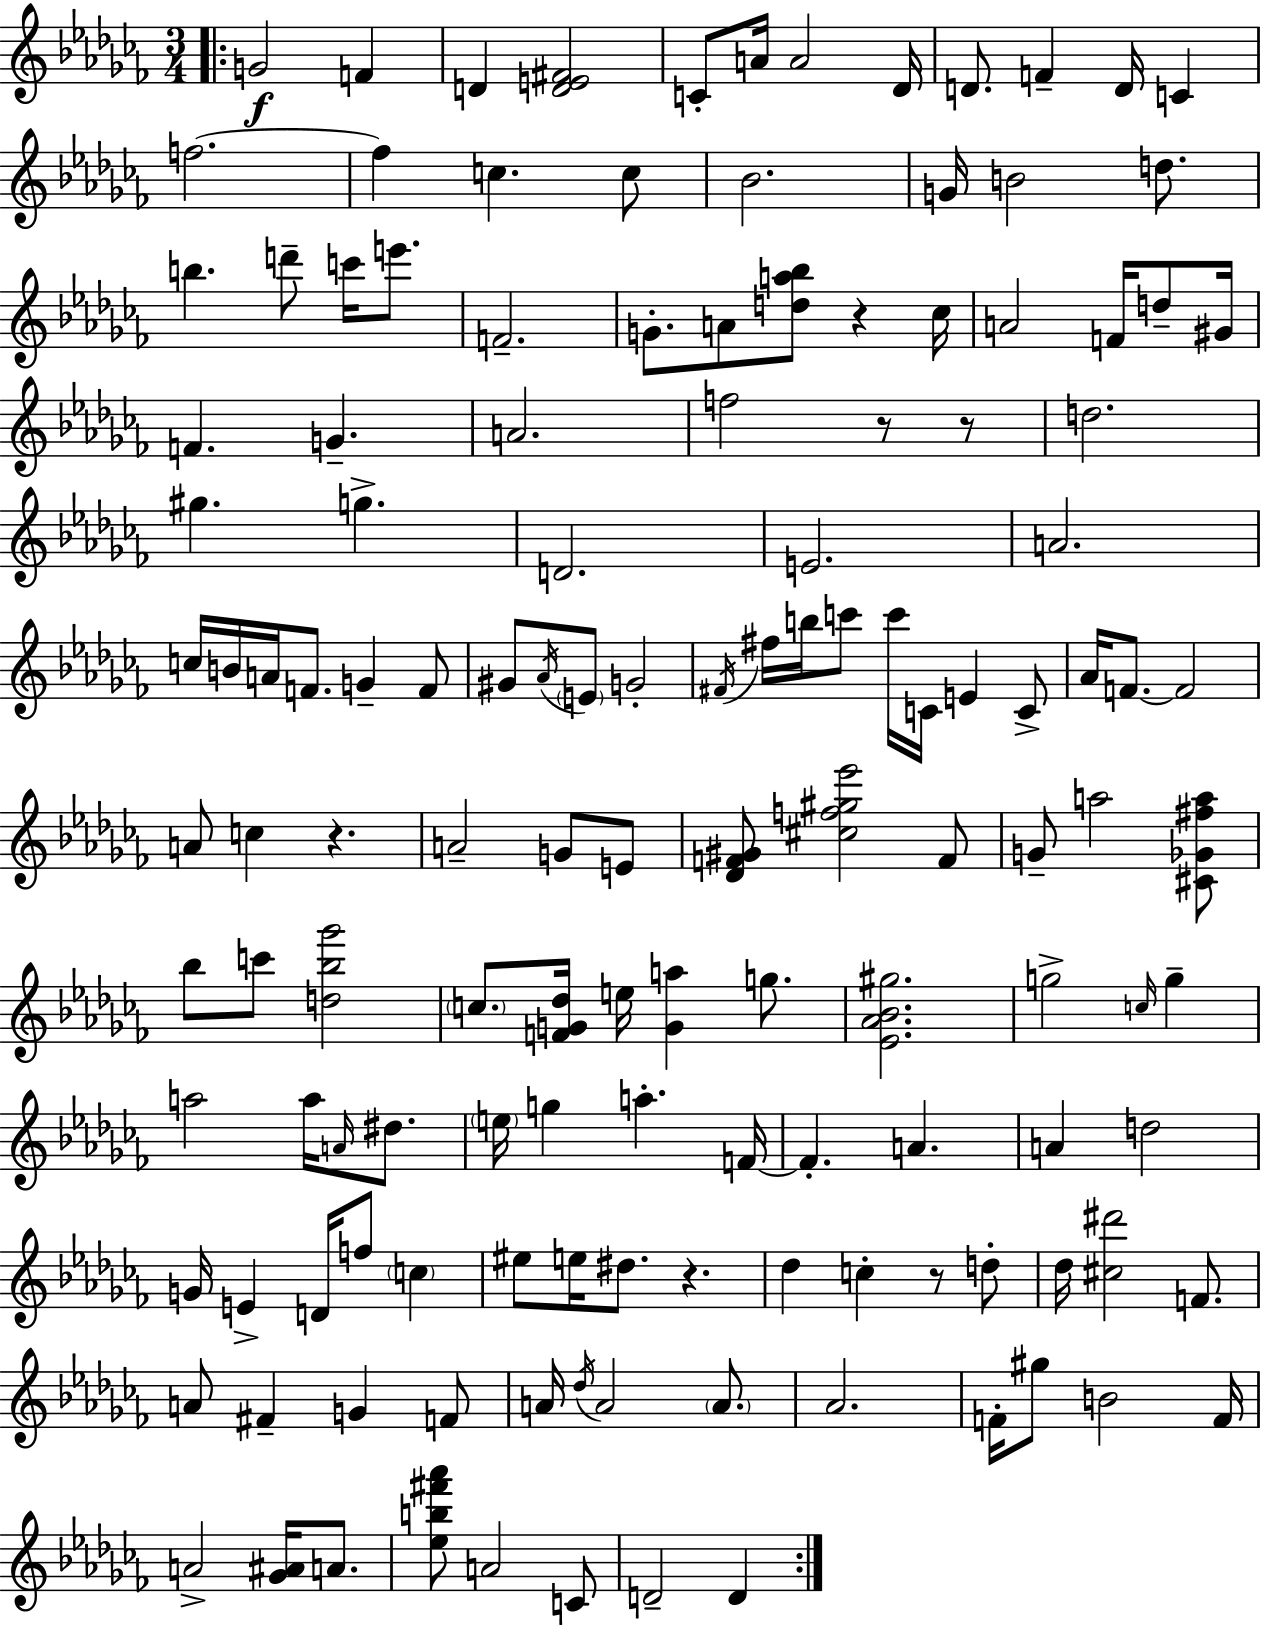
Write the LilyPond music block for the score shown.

{
  \clef treble
  \numericTimeSignature
  \time 3/4
  \key aes \minor
  \repeat volta 2 { \bar ".|:" g'2\f f'4 | d'4 <d' e' fis'>2 | c'8-. a'16 a'2 des'16 | d'8. f'4-- d'16 c'4 | \break f''2.~ | f''4 c''4. c''8 | bes'2. | g'16 b'2 d''8. | \break b''4. d'''8-- c'''16 e'''8. | f'2.-- | g'8.-. a'8 <d'' a'' bes''>8 r4 ces''16 | a'2 f'16 d''8-- gis'16 | \break f'4. g'4.-- | a'2. | f''2 r8 r8 | d''2. | \break gis''4. g''4.-> | d'2. | e'2. | a'2. | \break c''16 b'16 a'16 f'8. g'4-- f'8 | gis'8 \acciaccatura { aes'16 } \parenthesize e'8 g'2-. | \acciaccatura { fis'16 } fis''16 b''16 c'''8 c'''16 c'16 e'4 c'8-> | aes'16 f'8.~ f'2 | \break a'8 c''4 r4. | a'2-- g'8 e'8 | <des' f' gis'>8 <cis'' f'' gis'' ees'''>2 f'8 | g'8-- a''2 <cis' ges' fis'' a''>8 | \break bes''8 c'''8 <d'' bes'' ges'''>2 | \parenthesize c''8. <f' g' des''>16 e''16 <g' a''>4 g''8. | <ees' aes' bes' gis''>2. | g''2-> \grace { c''16 } g''4-- | \break a''2 a''16 \grace { a'16 } dis''8. | \parenthesize e''16 g''4 a''4.-. f'16~ | f'4.-. a'4. | a'4 d''2 | \break g'16 e'4-> d'16 f''8 \parenthesize c''4 | eis''8 e''16 dis''8. r4. | des''4 c''4-. r8 d''8-. | des''16 <cis'' dis'''>2 f'8. | \break a'8 fis'4-- g'4 f'8 | a'16 \acciaccatura { des''16 } a'2 \parenthesize a'8. | aes'2. | f'16-. gis''8 b'2 f'16 | \break a'2-> <ges' ais'>16 a'8. | <ees'' b'' fis''' aes'''>8 a'2 c'8 | d'2-- d'4 | }
}